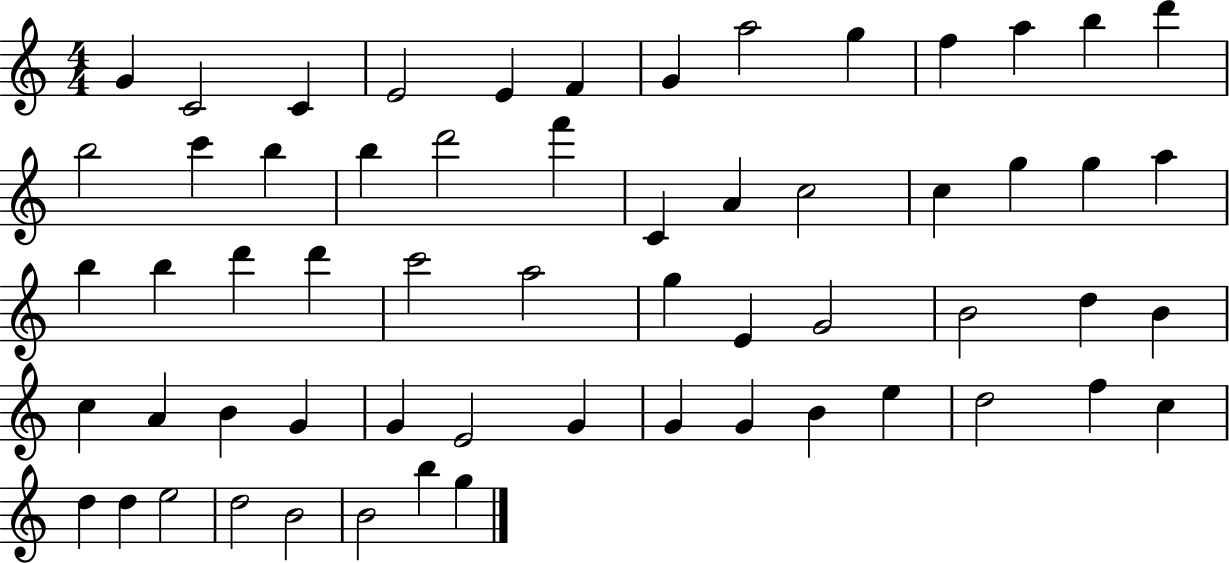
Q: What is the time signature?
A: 4/4